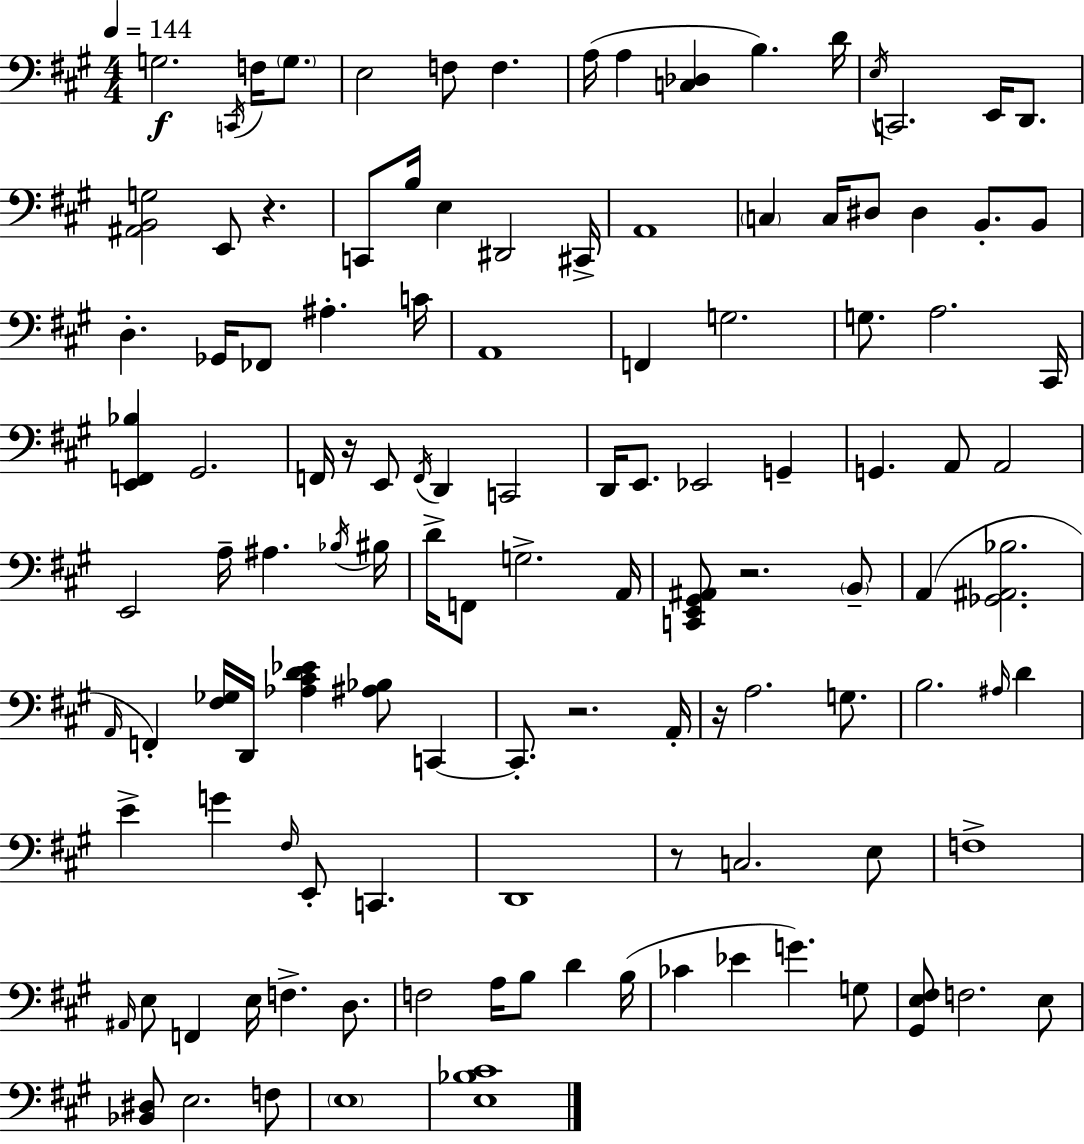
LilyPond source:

{
  \clef bass
  \numericTimeSignature
  \time 4/4
  \key a \major
  \tempo 4 = 144
  g2.\f \acciaccatura { c,16 } f16 \parenthesize g8. | e2 f8 f4. | a16( a4 <c des>4 b4.) d'16 | \acciaccatura { e16 } c,2. e,16 d,8. | \break <ais, b, g>2 e,8 r4. | c,8 b16 e4 dis,2 cis,16-> | a,1 | \parenthesize c4 c16 dis8 dis4 b,8.-. b,8 | \break d4.-. ges,16 fes,8 ais4.-. c'16 | a,1 | f,4 g2. | g8. a2. cis,16 | \break <e, f, bes>4 gis,2. | f,16 r16 e,8 \acciaccatura { f,16 } d,4 c,2 | d,16 e,8. ees,2 g,4-- | g,4. a,8 a,2 | \break e,2 a16-- ais4. \acciaccatura { bes16 } bis16 | d'16-> f,8 g2.-> a,16 | <c, e, gis, ais,>8 r2. \parenthesize b,8-- | a,4( <ges, ais, bes>2. | \break \grace { a,16 } f,4-.) <fis ges>16 d,16 <aes cis' d' ees'>4 <ais bes>8 c,4~ | c,8.-. r2. a,16-. | r16 a2. g8. | b2. \grace { ais16 } d'4 | \break e'4-> g'4 \grace { fis16 } e,8-. c,4. | d,1 | r8 c2. e8 | f1-> | \break \grace { ais,16 } e8 f,4 e16 f4.-> d8. | f2 a16 b8 d'4 b16( | ces'4 ees'4 g'4.) g8 | <gis, e fis>8 f2. e8 | \break <bes, dis>8 e2. f8 | \parenthesize e1 | <e bes cis'>1 | \bar "|."
}